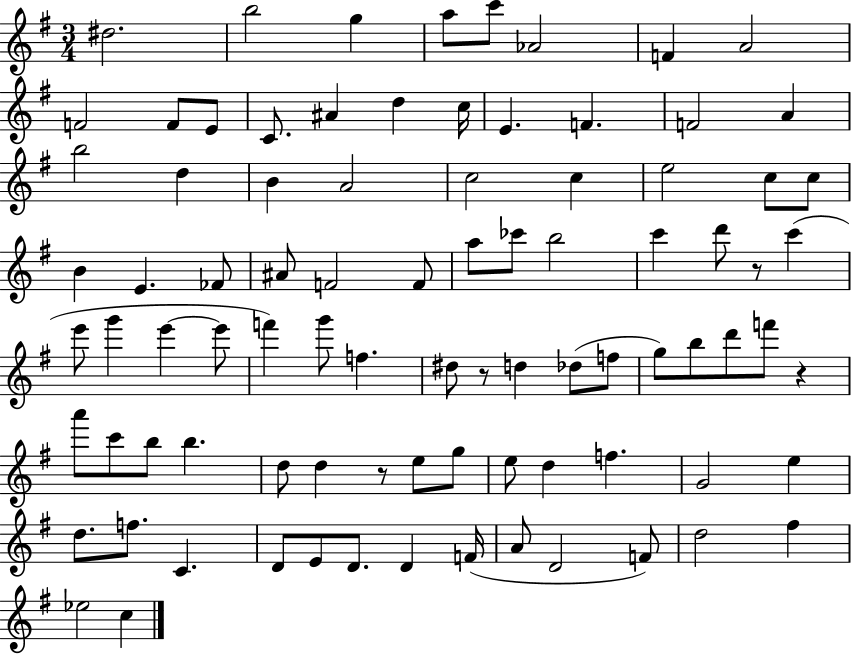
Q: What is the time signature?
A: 3/4